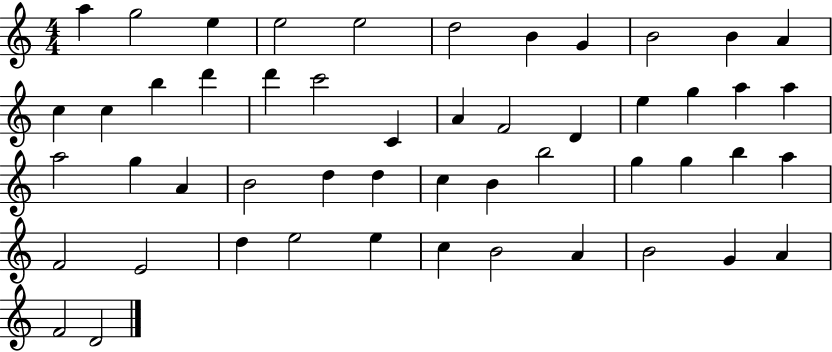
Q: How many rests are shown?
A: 0